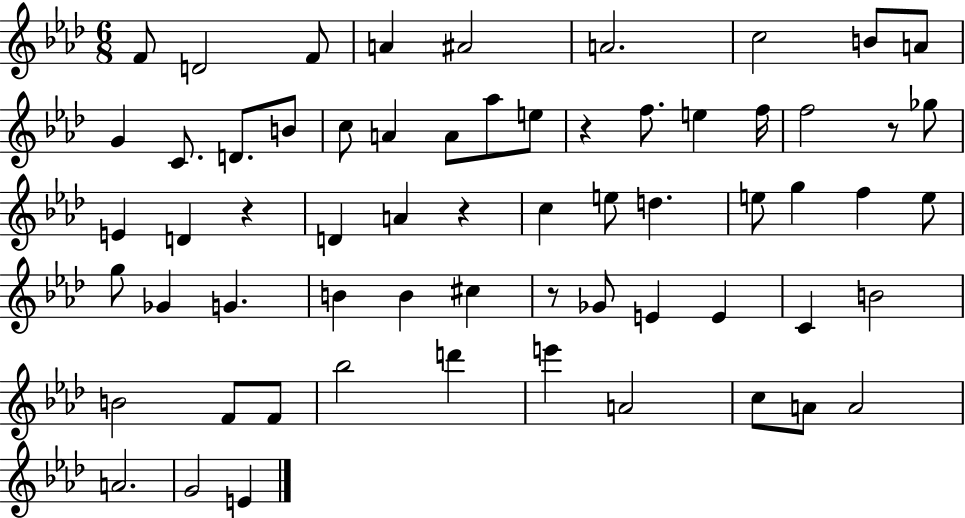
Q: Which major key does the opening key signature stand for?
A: Ab major